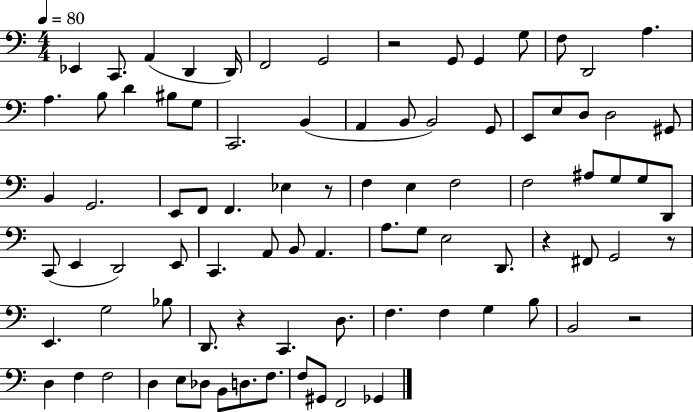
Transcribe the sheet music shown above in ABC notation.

X:1
T:
M:4/4
L:1/8
Q:1/4=80
K:C clef=bass
_E,,2 C,,3/2 (A,,2 D,,2 D,,/2) | F,,4 G,,4 | z4 G,, G,,2 G, | F, D,,4 A,3 |
A,3 B, D2 ^B, G, | C,,6 (B,,2 | A,,2 B,, B,,4) G,, | E,, E, D, D,4 ^G,, |
B,,2 G,,6 | E,, F,, F,,3 _E,2 z | F,2 E,2 F,4 | F,4 ^A, G, G, D,, |
(C,, E,,2 D,,4) E,, | C,,3 A,, B,, A,,3 | A,3/2 G, E,4 D,,3/2 | z2 ^F,, G,,4 z |
E,,3 G,4 _B, | D,,3/2 z2 C,,3 D,3/2 | F,3 F,2 G,2 B, | B,,4 z4 |
D,2 F,2 F,4 | D,2 E, _D, B,, =D,3/2 F,3/2 | F, ^G,, F,,4 _G,,2 |]